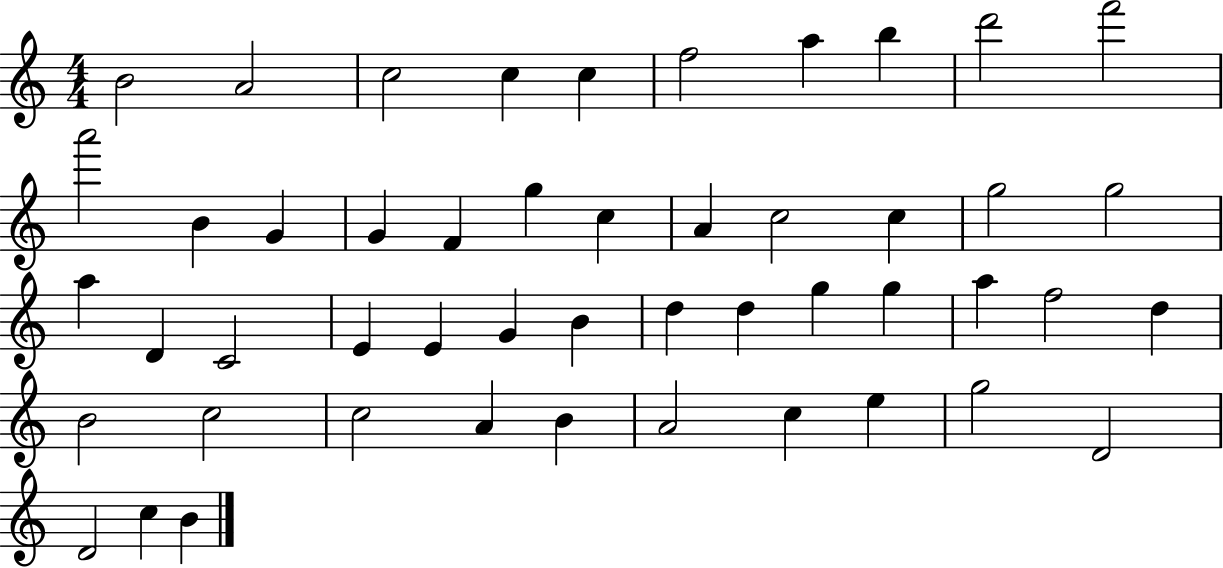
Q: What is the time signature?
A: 4/4